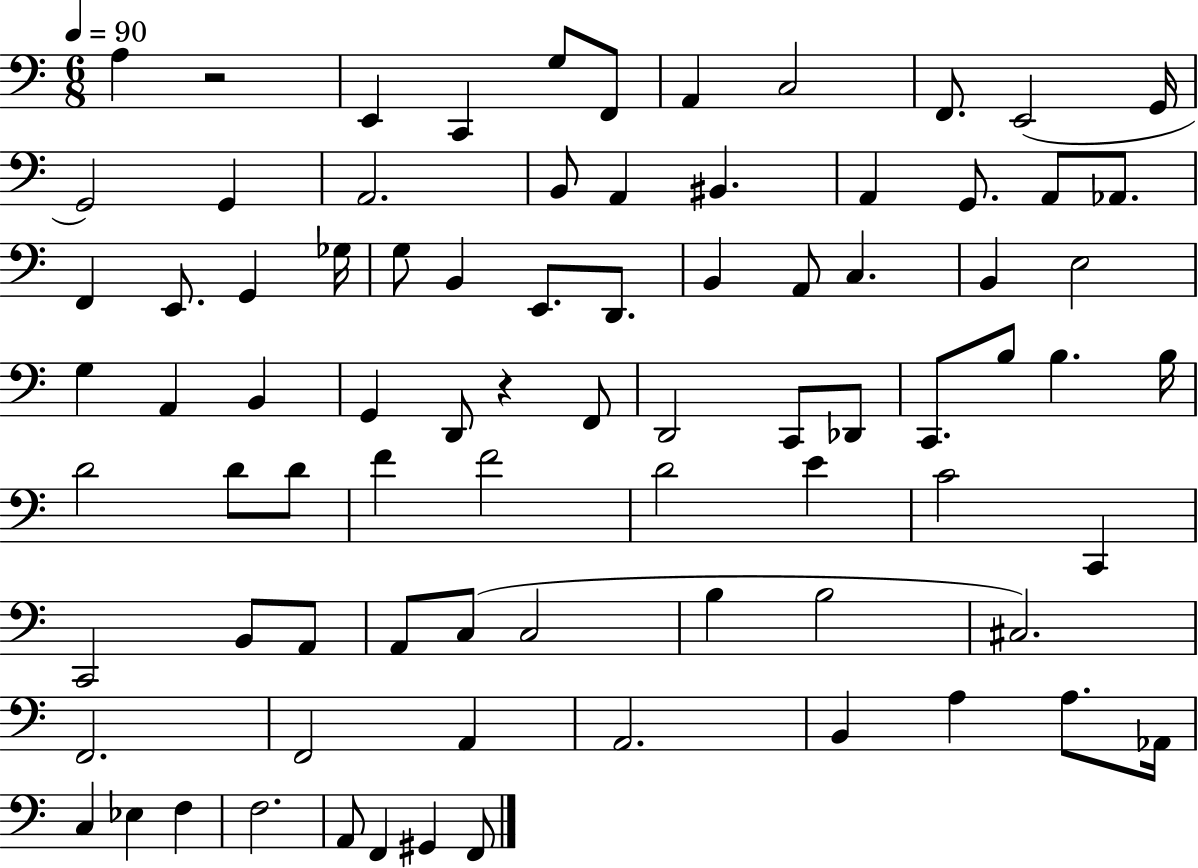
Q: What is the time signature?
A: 6/8